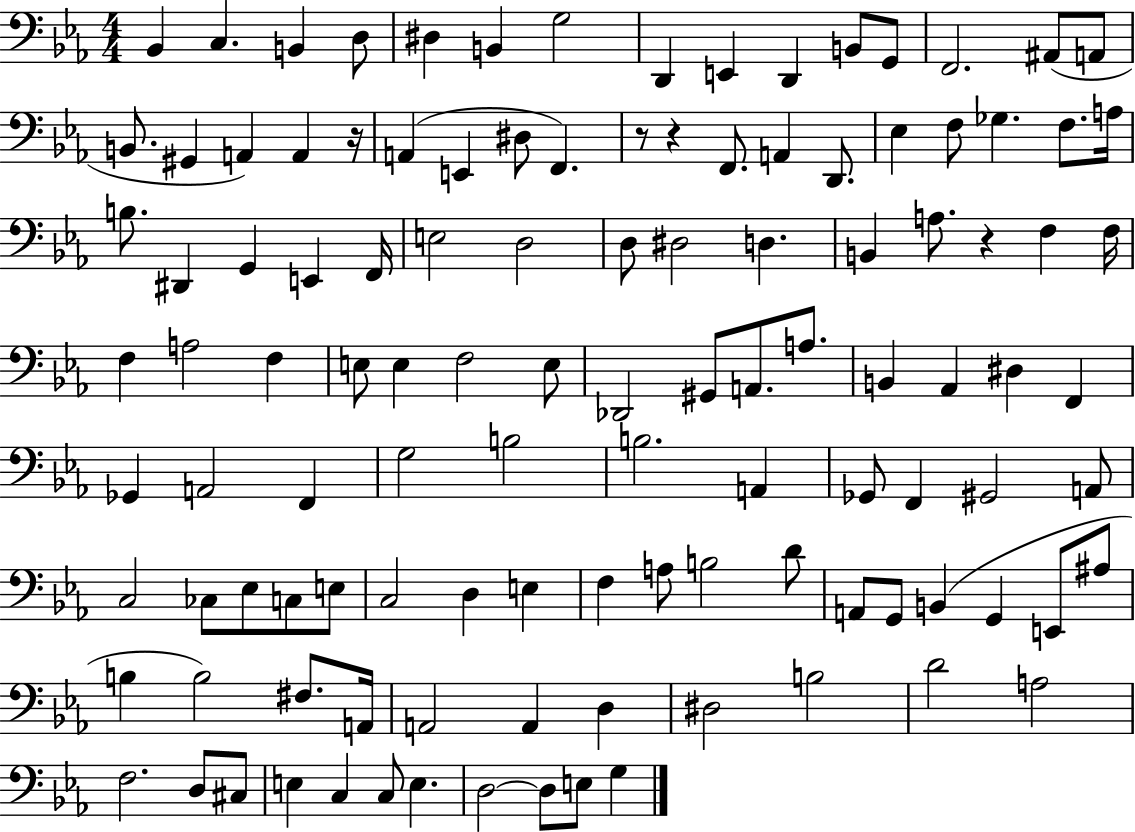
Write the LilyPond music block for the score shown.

{
  \clef bass
  \numericTimeSignature
  \time 4/4
  \key ees \major
  bes,4 c4. b,4 d8 | dis4 b,4 g2 | d,4 e,4 d,4 b,8 g,8 | f,2. ais,8( a,8 | \break b,8. gis,4 a,4) a,4 r16 | a,4( e,4 dis8 f,4.) | r8 r4 f,8. a,4 d,8. | ees4 f8 ges4. f8. a16 | \break b8. dis,4 g,4 e,4 f,16 | e2 d2 | d8 dis2 d4. | b,4 a8. r4 f4 f16 | \break f4 a2 f4 | e8 e4 f2 e8 | des,2 gis,8 a,8. a8. | b,4 aes,4 dis4 f,4 | \break ges,4 a,2 f,4 | g2 b2 | b2. a,4 | ges,8 f,4 gis,2 a,8 | \break c2 ces8 ees8 c8 e8 | c2 d4 e4 | f4 a8 b2 d'8 | a,8 g,8 b,4( g,4 e,8 ais8 | \break b4 b2) fis8. a,16 | a,2 a,4 d4 | dis2 b2 | d'2 a2 | \break f2. d8 cis8 | e4 c4 c8 e4. | d2~ d8 e8 g4 | \bar "|."
}